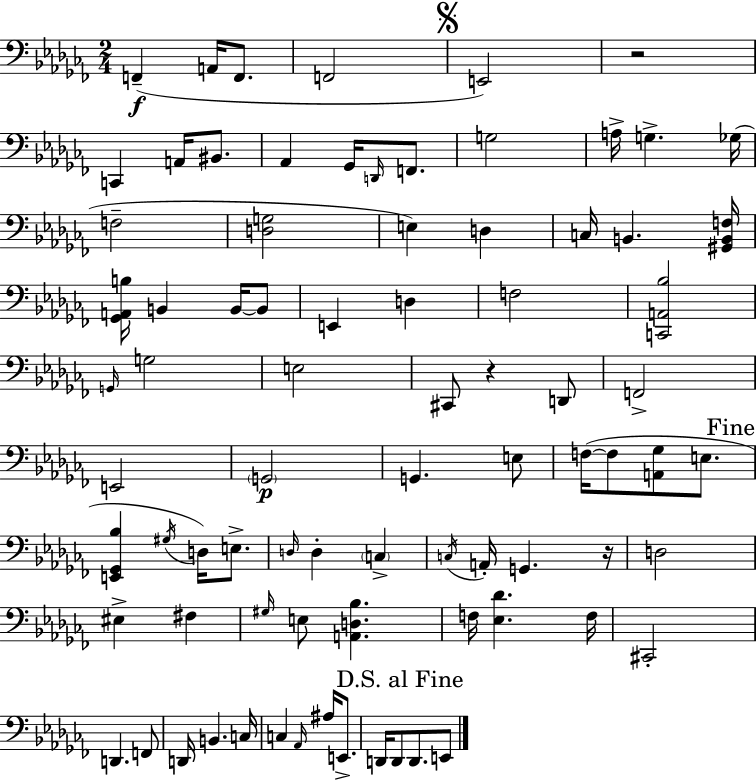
F2/q A2/s F2/e. F2/h E2/h R/h C2/q A2/s B#2/e. Ab2/q Gb2/s {D2/s} F2/e. G3/h A3/s G3/q. Gb3/s F3/h [D3,G3]/h E3/q D3/q C3/s B2/q. [G#2,B2,F3]/s [Gb2,A2,B3]/s B2/q B2/s B2/e E2/q D3/q F3/h [C2,A2,Bb3]/h {G2/s} G3/h E3/h C#2/e R/q D2/e F2/h E2/h G2/h G2/q. E3/e F3/s F3/e [A2,Gb3]/e E3/e. [E2,Gb2,Bb3]/q {G#3/s} D3/s E3/e. {D3/s} D3/q C3/q {C3/s} A2/s G2/q. R/s D3/h E#3/q F#3/q {G#3/s} E3/e [A2,D3,Bb3]/q. F3/s [Eb3,Db4]/q. F3/s C#2/h D2/q. F2/e D2/s B2/q. C3/s C3/q {Ab2/s} A#3/s E2/e. D2/s D2/e D2/e. E2/e